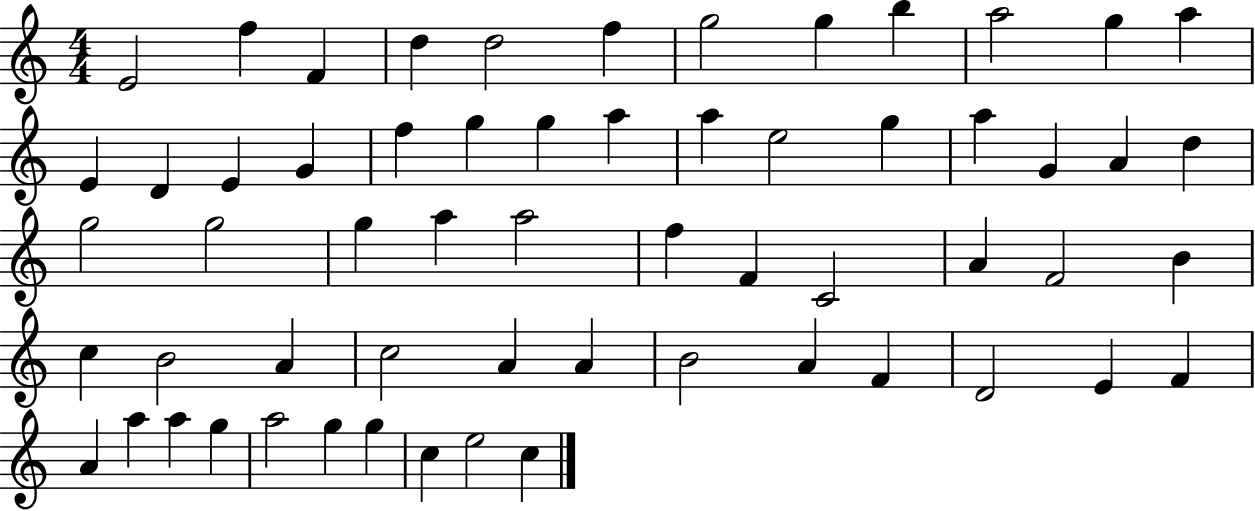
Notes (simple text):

E4/h F5/q F4/q D5/q D5/h F5/q G5/h G5/q B5/q A5/h G5/q A5/q E4/q D4/q E4/q G4/q F5/q G5/q G5/q A5/q A5/q E5/h G5/q A5/q G4/q A4/q D5/q G5/h G5/h G5/q A5/q A5/h F5/q F4/q C4/h A4/q F4/h B4/q C5/q B4/h A4/q C5/h A4/q A4/q B4/h A4/q F4/q D4/h E4/q F4/q A4/q A5/q A5/q G5/q A5/h G5/q G5/q C5/q E5/h C5/q